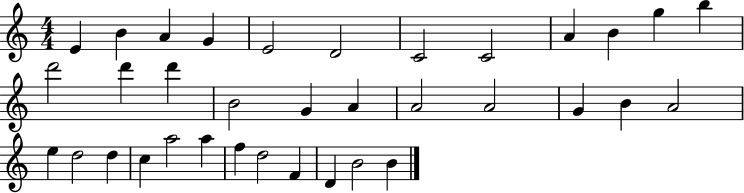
X:1
T:
M:4/4
L:1/8
K:C
E2 B2 A2 G2 | E4 D4 | C4 C4 | A2 B2 g2 b2 |
d'4 d'2 d'2 | B4 G2 A2 | A4 A4 | G2 B2 A4 |
e2 d4 d2 | c2 a4 a2 | f2 d4 F2 | D2 B4 B2 |]